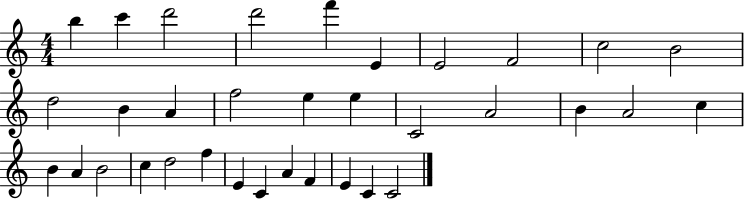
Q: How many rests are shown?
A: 0